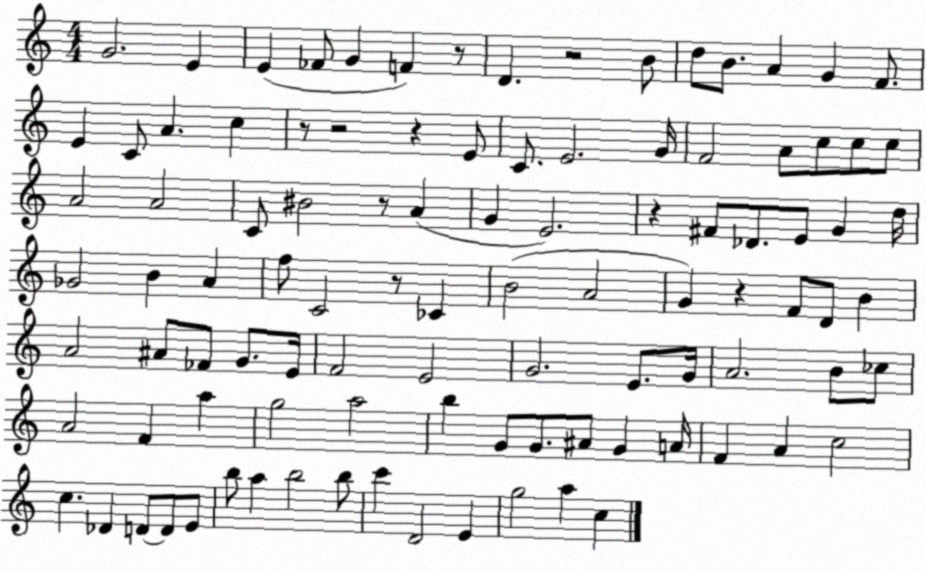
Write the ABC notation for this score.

X:1
T:
M:4/4
L:1/8
K:C
G6 E2 | (E2 _F G2 =F2) z | D3 z4 B | d B3/2 A2 G2 F3/2 |
E2 C A3 c2 | z z4 z2 E | C3/2 E6 G/2 | F4 A c c c |
A4 A4 | C ^B4 z (A2 | G2 E6) | z2 ^F _D3/2 E G2 =d/2 |
_G4 B2 A2 | f C4 z _C2 | (B4 A4 | G2) z2 F D B2 |
A4 ^A _F G3/2 E/2 | F4 E4 | G6 E3/2 G/2 | A6 B _c |
A4 F2 a2 | g4 a4 | b2 G G3/2 ^A G2 =A/2 | F2 A2 c4 |
c3 _D2 =D- =D E | b a2 b4 b | c'2 D4 E2 | g4 a2 c2 |]